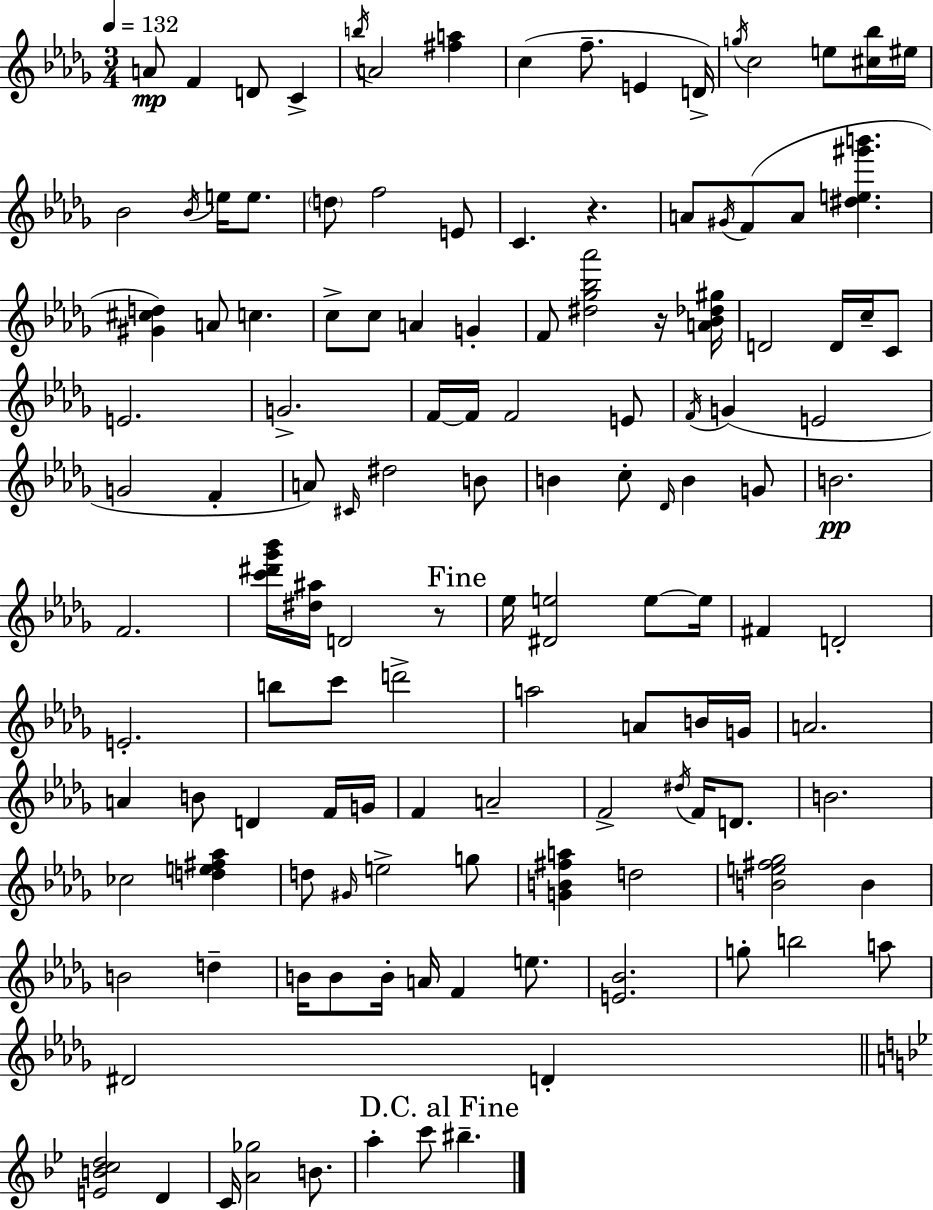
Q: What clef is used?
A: treble